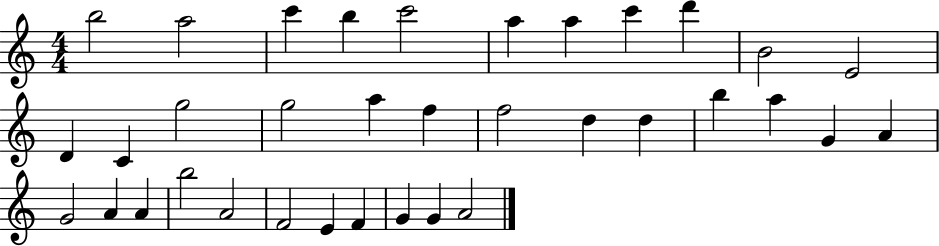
{
  \clef treble
  \numericTimeSignature
  \time 4/4
  \key c \major
  b''2 a''2 | c'''4 b''4 c'''2 | a''4 a''4 c'''4 d'''4 | b'2 e'2 | \break d'4 c'4 g''2 | g''2 a''4 f''4 | f''2 d''4 d''4 | b''4 a''4 g'4 a'4 | \break g'2 a'4 a'4 | b''2 a'2 | f'2 e'4 f'4 | g'4 g'4 a'2 | \break \bar "|."
}